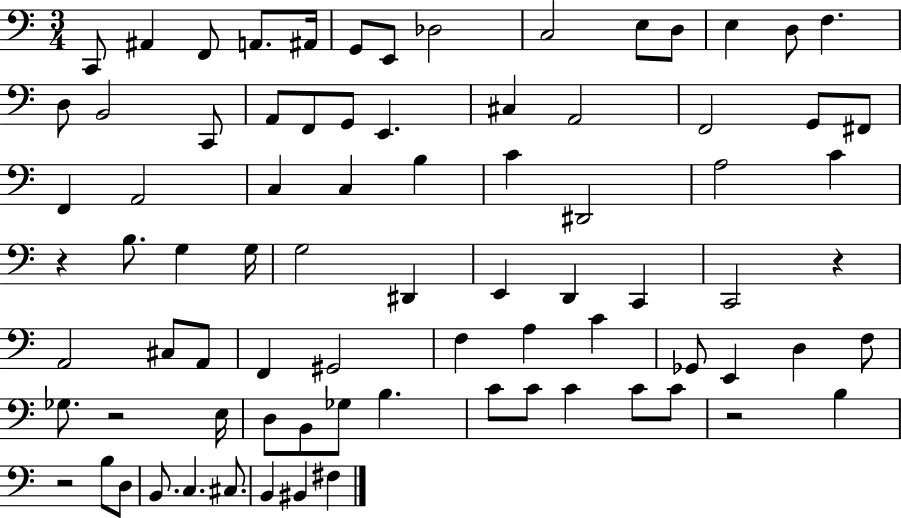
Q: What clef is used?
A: bass